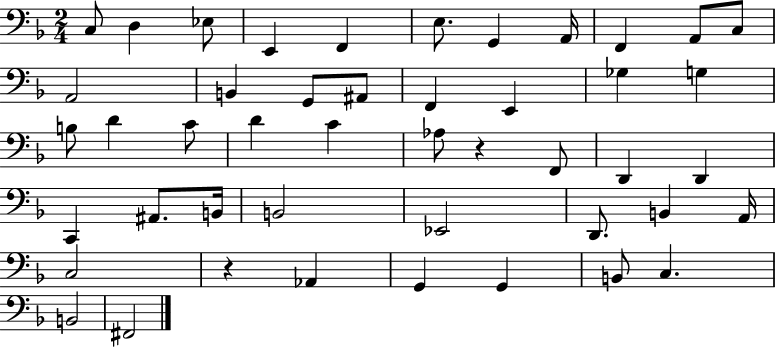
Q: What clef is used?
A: bass